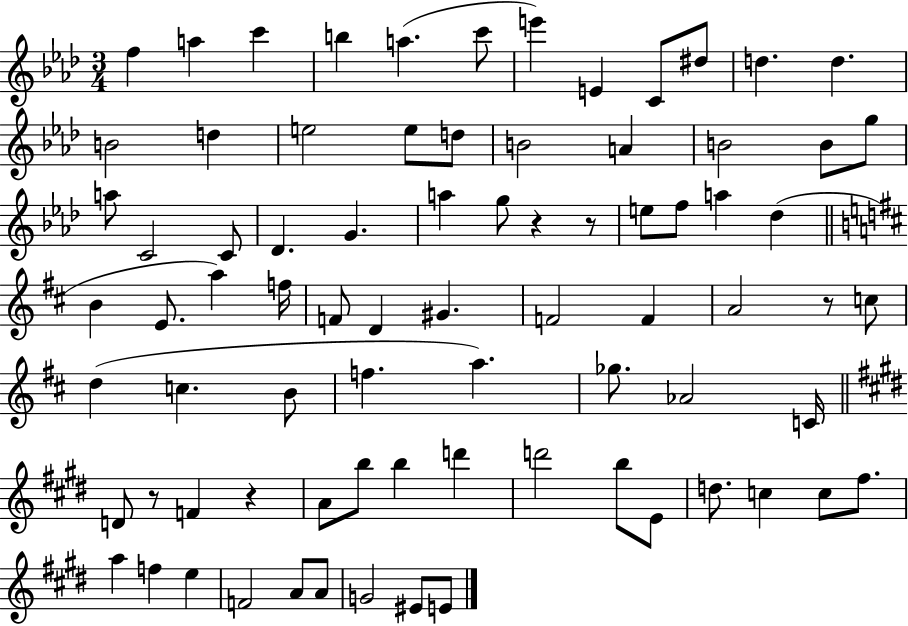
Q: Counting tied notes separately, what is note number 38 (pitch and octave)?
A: F4